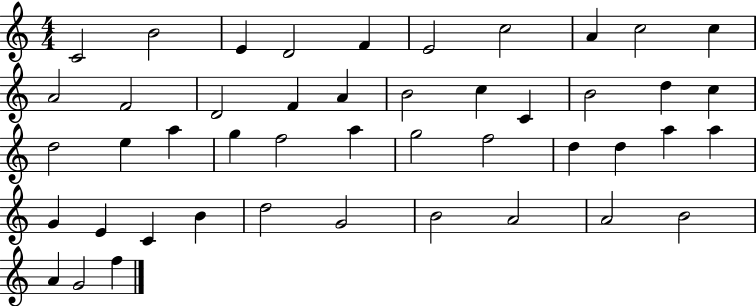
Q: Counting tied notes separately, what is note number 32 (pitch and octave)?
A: A5